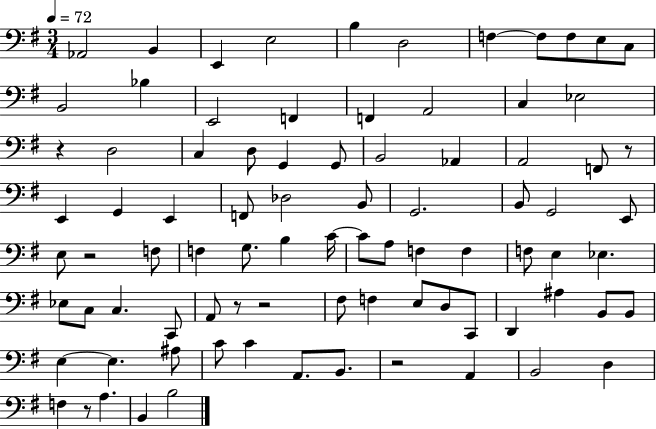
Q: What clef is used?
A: bass